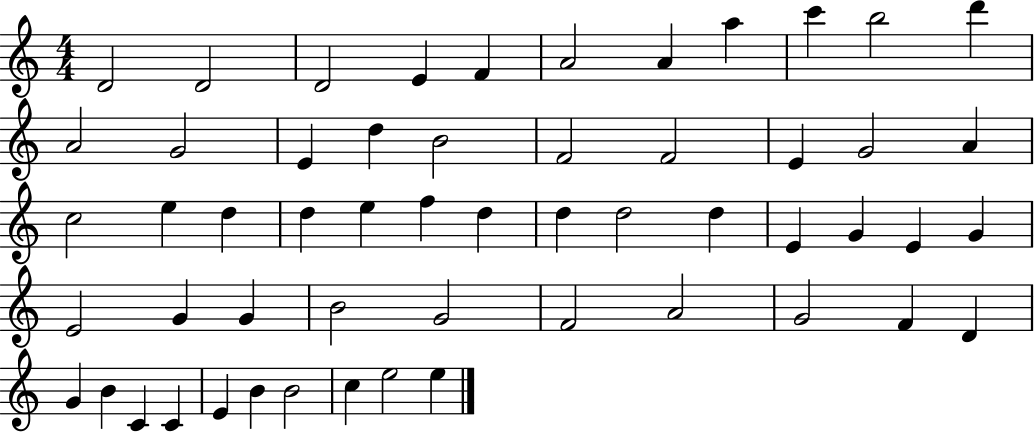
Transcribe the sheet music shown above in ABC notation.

X:1
T:
M:4/4
L:1/8
K:C
D4 D4 | D4 E2 F2 | A4 A2 a2 | c'2 b4 d'2 |
A4 G4 | E2 d2 B4 | F4 F4 | E2 G4 A2 |
c4 e2 d2 | d2 e2 f2 d2 | d2 d4 d2 | E2 G2 E2 G2 |
E4 G2 G2 | B4 G4 | F4 A4 | G4 F2 D2 |
G2 B2 C2 C2 | E2 B2 B4 | c2 e4 e2 |]